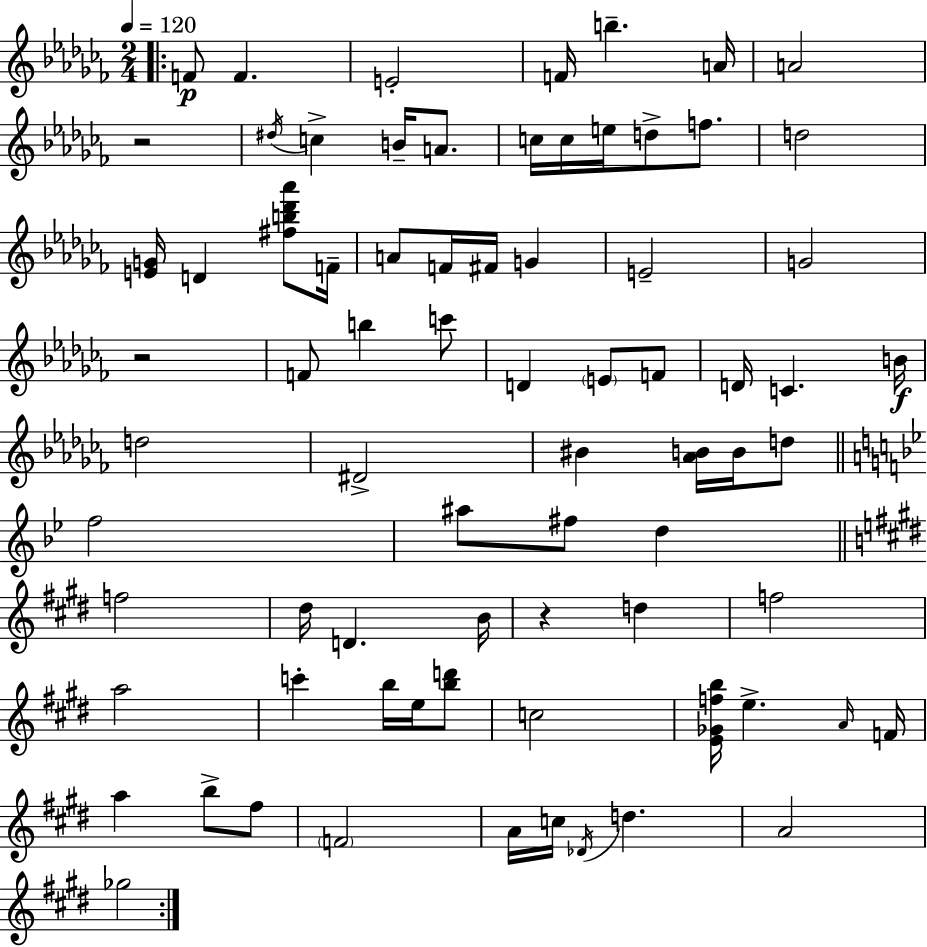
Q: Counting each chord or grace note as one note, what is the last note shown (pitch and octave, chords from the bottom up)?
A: Gb5